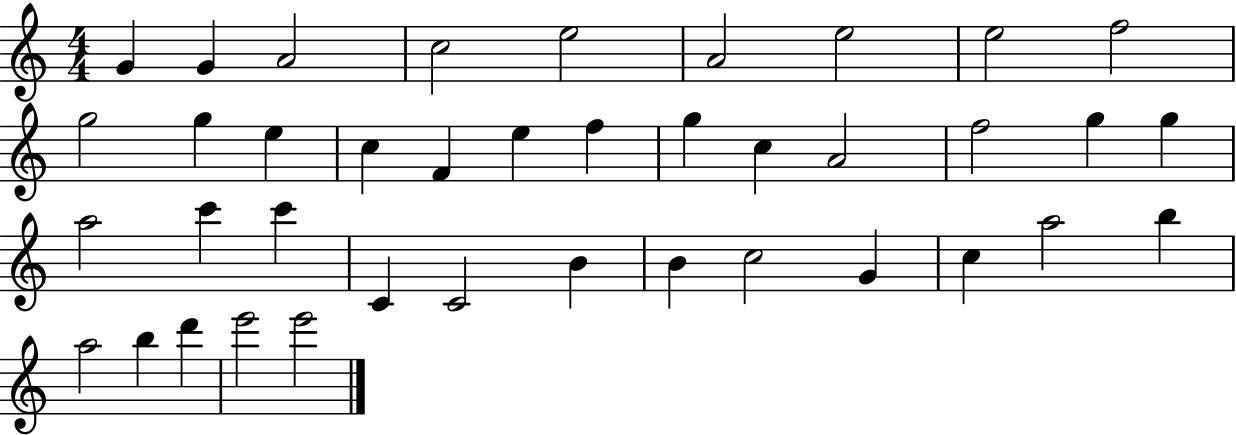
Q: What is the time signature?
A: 4/4